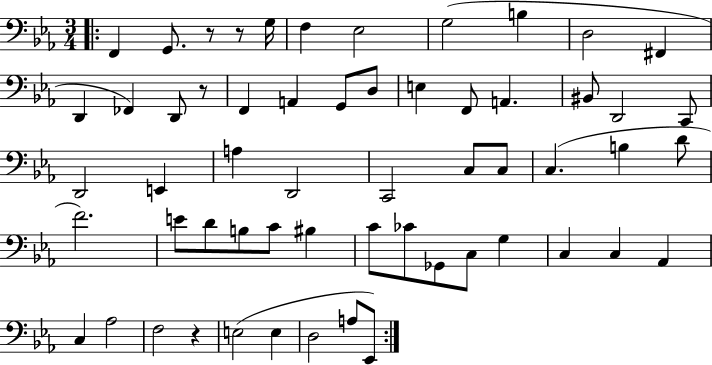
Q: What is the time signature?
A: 3/4